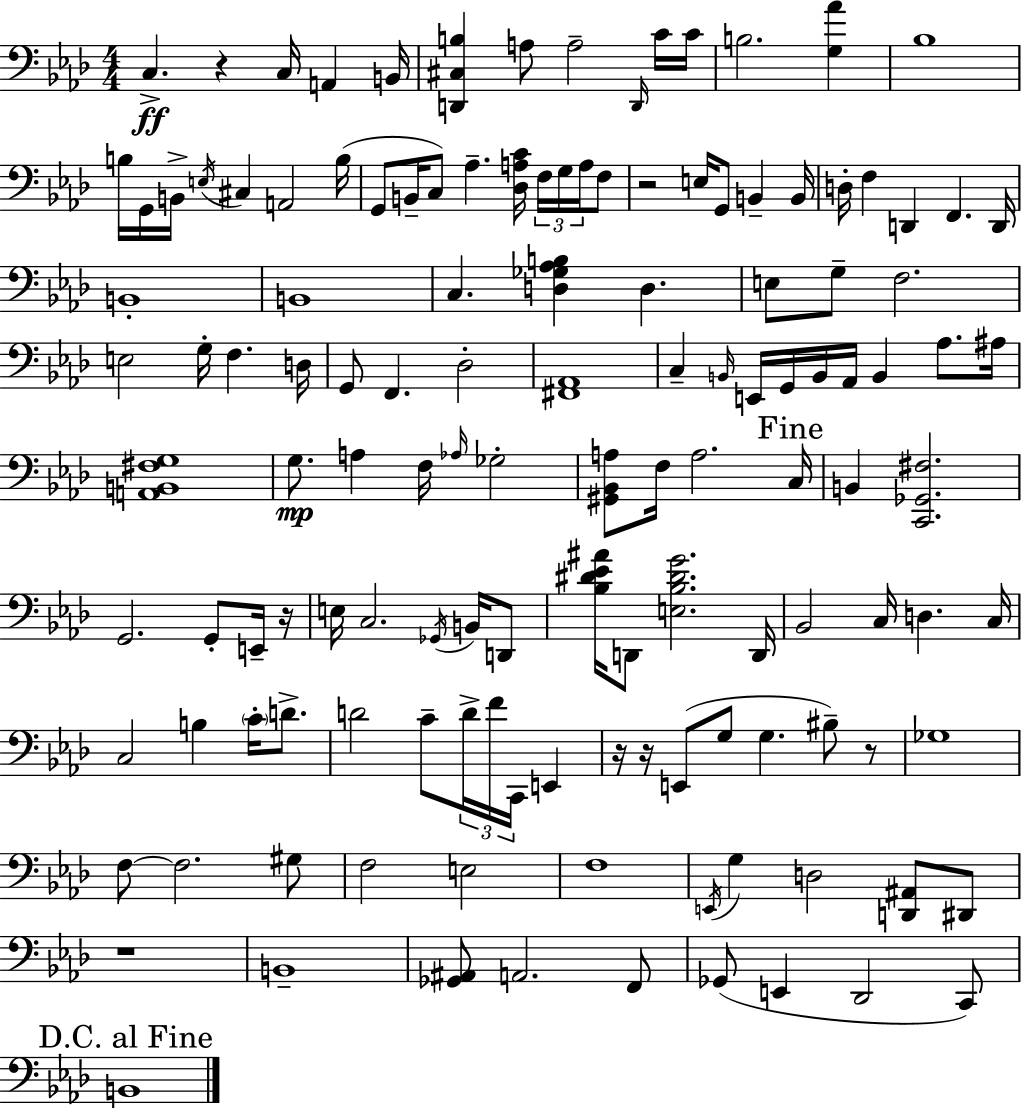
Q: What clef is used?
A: bass